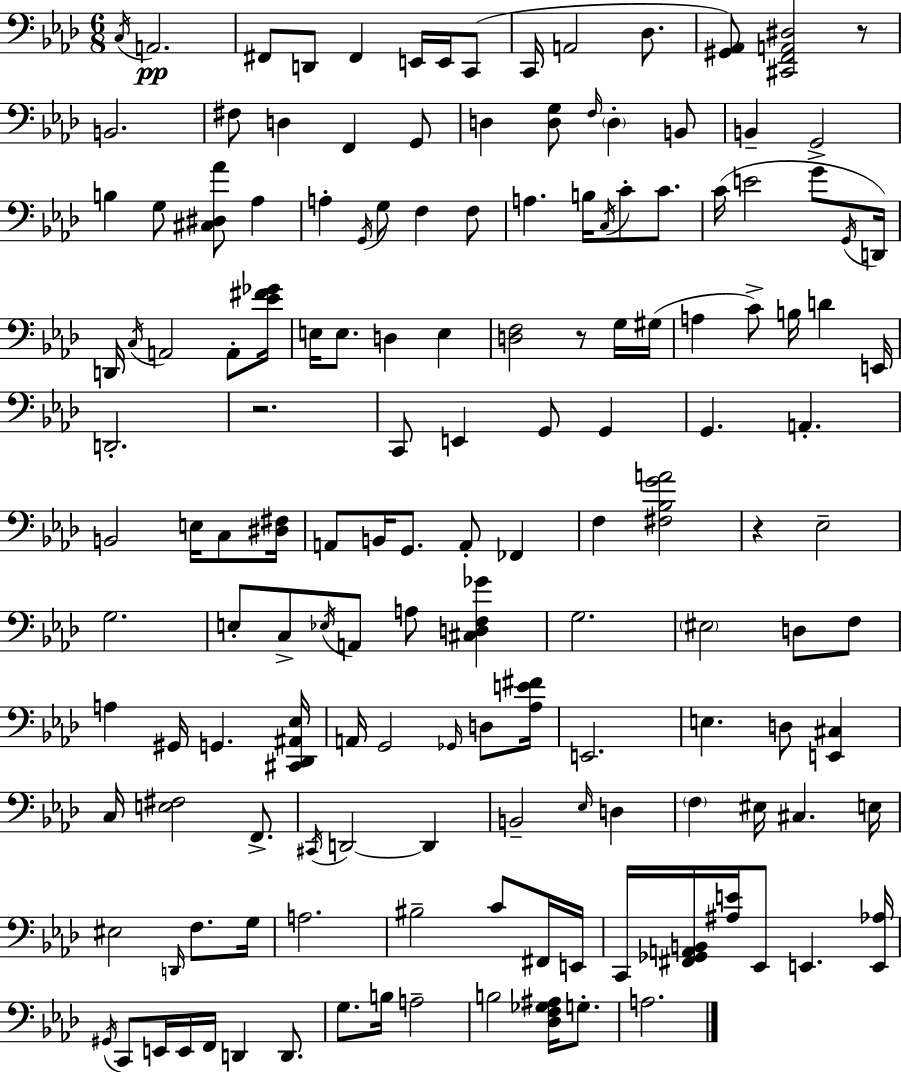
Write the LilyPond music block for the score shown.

{
  \clef bass
  \numericTimeSignature
  \time 6/8
  \key f \minor
  \acciaccatura { c16 }\pp a,2. | fis,8 d,8 fis,4 e,16 e,16 c,8( | c,16 a,2 des8. | <gis, aes,>8) <cis, f, a, dis>2 r8 | \break b,2. | fis8 d4 f,4 g,8 | d4 <d g>8 \grace { f16 } \parenthesize d4-. b,8 | b,4-- g,2-> | \break b4 g8 <cis dis aes'>8 aes4 | a4-. \acciaccatura { g,16 } g8 f4 f8 | a4. b16 \acciaccatura { c16 } c'8-. c'8. | c'16( e'2 g'8 \acciaccatura { g,16 }) d,16 | \break d,16 \acciaccatura { c16 } a,2 a,8-. <ees' fis' ges'>16 | e16 e8. d4 e4 | <d f>2 r8 g16 gis16( | a4 c'8->) b16 d'4 e,16 | \break d,2.-. | r2. | c,8 e,4 g,8 g,4 | g,4. a,4.-. | \break b,2 e16 c8 <dis fis>16 | a,8 b,16 g,8. a,8-. fes,4 | f4 <fis bes g' a'>2 | r4 ees2-- | \break g2. | e8-. c8-> \acciaccatura { ees16 } a,8 a8 <cis d f ges'>4 | g2. | \parenthesize eis2 d8 f8 | \break a4 gis,16 g,4. <cis, des, ais, ees>16 | a,16 g,2 \grace { ges,16 } d8 <aes e' fis'>16 | e,2. | e4. d8 <e, cis>4 | \break c16 <e fis>2 f,8.-> | \acciaccatura { cis,16 } d,2~ d,4 | b,2-- \grace { ees16 } d4 | \parenthesize f4 eis16 cis4. e16 | \break eis2 \grace { d,16 } f8. g16 | a2. | bis2-- c'8 fis,16 e,16 | c,16 <fis, ges, a, b,>16 <ais e'>16 ees,8 e,4. <e, aes>16 | \break \acciaccatura { gis,16 } c,8 e,16 e,16 f,16 d,4 d,8. | g8. b16 a2-- | b2 <des f ges ais>16 g8.-. | a2. | \break \bar "|."
}